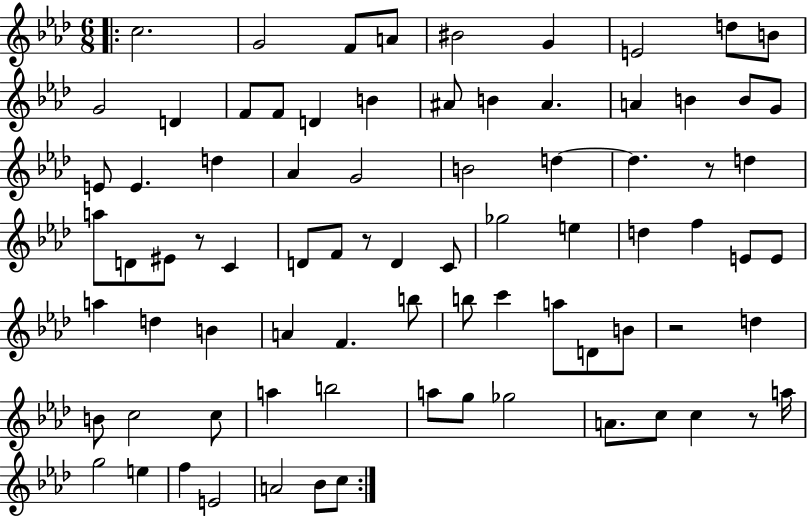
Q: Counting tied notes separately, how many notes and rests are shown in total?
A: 81